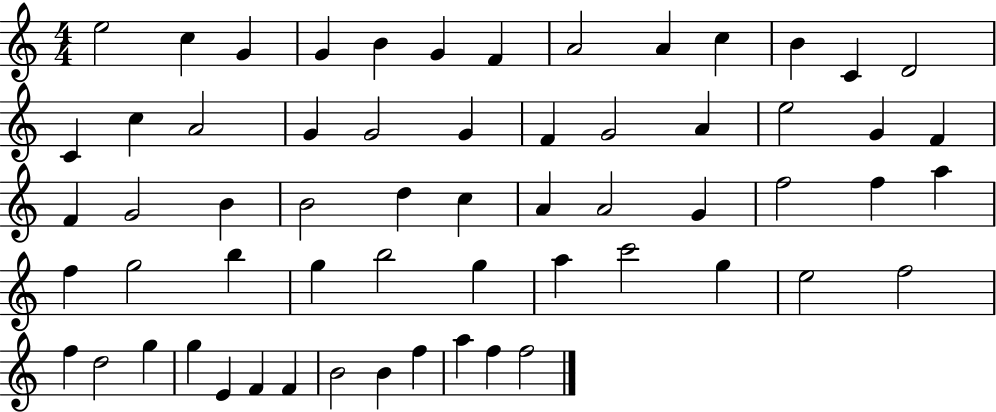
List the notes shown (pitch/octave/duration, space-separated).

E5/h C5/q G4/q G4/q B4/q G4/q F4/q A4/h A4/q C5/q B4/q C4/q D4/h C4/q C5/q A4/h G4/q G4/h G4/q F4/q G4/h A4/q E5/h G4/q F4/q F4/q G4/h B4/q B4/h D5/q C5/q A4/q A4/h G4/q F5/h F5/q A5/q F5/q G5/h B5/q G5/q B5/h G5/q A5/q C6/h G5/q E5/h F5/h F5/q D5/h G5/q G5/q E4/q F4/q F4/q B4/h B4/q F5/q A5/q F5/q F5/h